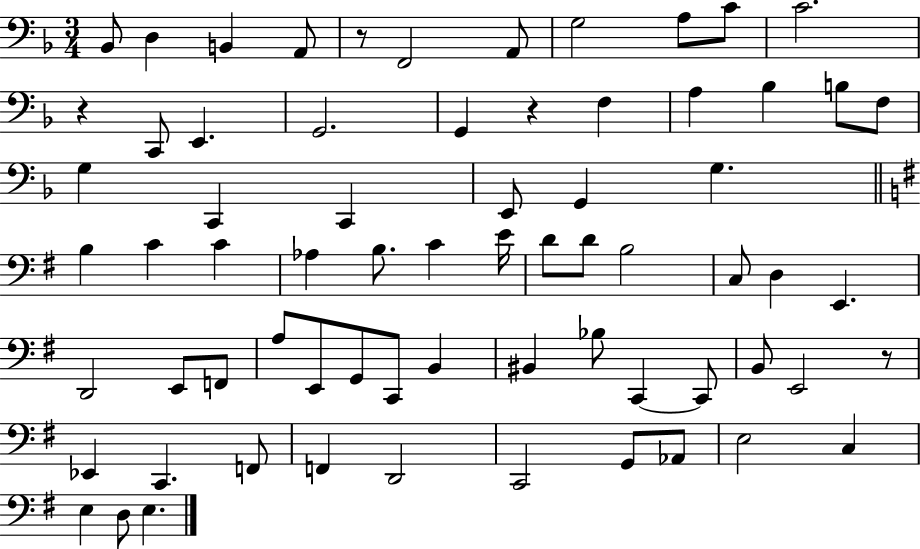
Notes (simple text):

Bb2/e D3/q B2/q A2/e R/e F2/h A2/e G3/h A3/e C4/e C4/h. R/q C2/e E2/q. G2/h. G2/q R/q F3/q A3/q Bb3/q B3/e F3/e G3/q C2/q C2/q E2/e G2/q G3/q. B3/q C4/q C4/q Ab3/q B3/e. C4/q E4/s D4/e D4/e B3/h C3/e D3/q E2/q. D2/h E2/e F2/e A3/e E2/e G2/e C2/e B2/q B#2/q Bb3/e C2/q C2/e B2/e E2/h R/e Eb2/q C2/q. F2/e F2/q D2/h C2/h G2/e Ab2/e E3/h C3/q E3/q D3/e E3/q.